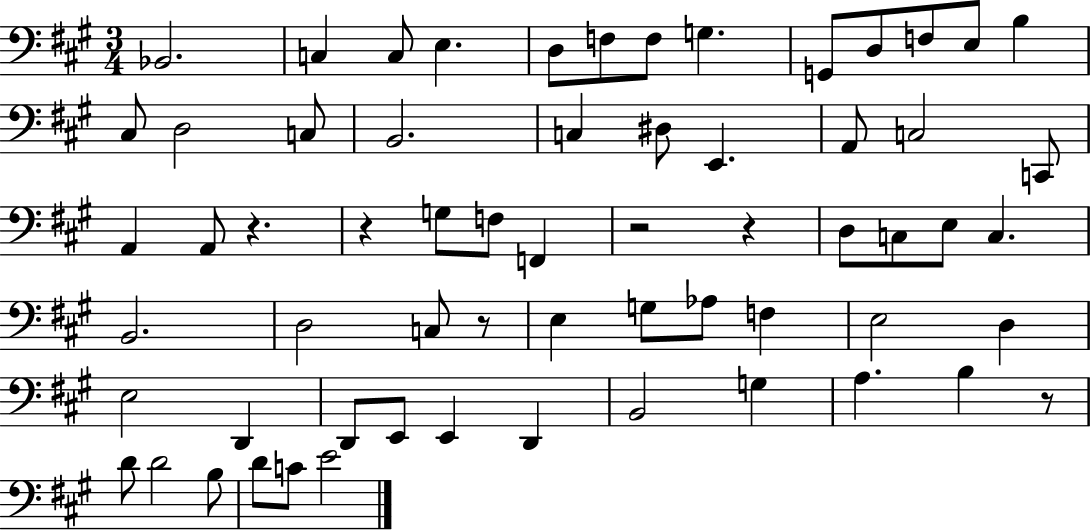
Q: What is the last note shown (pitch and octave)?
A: E4